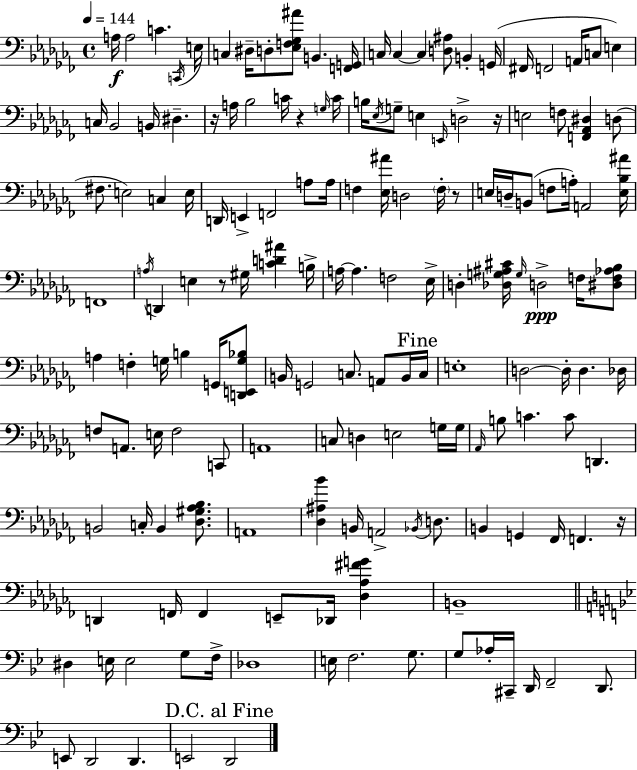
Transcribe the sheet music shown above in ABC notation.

X:1
T:
M:C
L:1/8
Q:1/4=144
K:Abm clef=bass
!f!=A,/2 =A,4 =C3 {/=C,,/2} =E,/2 | =C,2 !tenuto!^D,/2 .=D, [E,=F,G,^A] =B,,3 [=F,,=G,,]/2 | =C,/2 =C,2- =C,2 [=D,^A,] .=B,,2 (=G,,/2 | ^F,,/2 =F,,4 =A,,/2 =C, =E,2) |
=C,/2 B,,4 =B,,/2 !tenuto!^D,3 | z/2 =A,/2 B,4 =C/2 z2 {=G,/2} =C/2 | =B,/2 {/E,/2} !tenuto!=G, =E,2 {=E,,/2} !accent!=D,4 z/2 | =E,4 =F, [=F,,A,,^D,]2 (=D, |
^F,3/2 =E,4) =C,2 =E,/2 | =D,,/2 !accent!=E,,2 =F,,4 =A, =A,/2 | =F,2 [E,^A]/2 =D,4 .=F,/2 z | =E,/2 !tenuto!=D,/2 (=B,, =F, .=A,/2) =A,,4 [=E,_B,^A]/2 |
=F,,8 | {/=A,/2} =D,,2 =E,2 z ^G,/2 [=C=D^A]2 !accent!=B,/2 | =A,/2- =A,3 =F,4 !accent!E,/2 | .=D,2 [_D,=G,^A,^C]/2 {=G,/2} !ppp!!accent!=D,4 =F,/2 [^D,=F,_A,B,] |
=A,2 .=F,2 =G,/2 =B,2 =G,,/2 [=D,,=E,,=G,_B,] | =B,,/2 =G,,4 =C,3/2 =A,, =B,,/2 =C,/2 "^Fine"| .=E,8 | =D,4- .=D,/2 =D,3 _D,/2 |
=F, =A,,3/2 =E,/2 =F,4 =C,, | =A,,8 | =C, =D,2 =E,4 =G,/2 =G,/2 | {A,,/2} =B, =C3 =C =D,,3 |
=B,,4 .=C,/2 =B,,2 [D,^G,A,_B,]3/2 | =A,,8 | [D,^A,B]2 =B,,/2 !accent!=A,,4 {/_B,,/2} =D,3/2 | =B,,2 =G,,2 F,,/2 =F,,3 z/2 |
=D,,2 =F,,/2 =F,,2 !tenuto!=E,, _D,,/2 [_D,A,^F=G]2 | !tenuto!=B,,8 ||
K:Gm clef=bass
^D,2 =E,/2 =E,4 G, !accent!F,/2 | _D,8 | =E,/2 F,6 G,3/2 | G, ._A,/2 !tenuto!^C,,/2 D,,/2 !tenuto!F,,4 D,,3/2 |
=E,, D,,4 D,,3 | =E,,4 D,,4 "^D.C. al Fine"|]